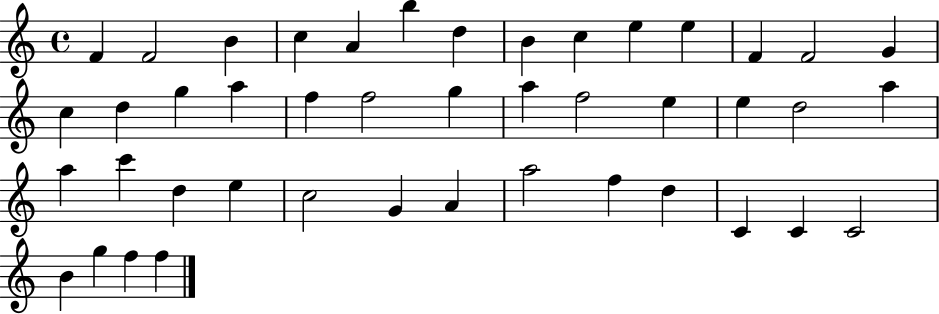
F4/q F4/h B4/q C5/q A4/q B5/q D5/q B4/q C5/q E5/q E5/q F4/q F4/h G4/q C5/q D5/q G5/q A5/q F5/q F5/h G5/q A5/q F5/h E5/q E5/q D5/h A5/q A5/q C6/q D5/q E5/q C5/h G4/q A4/q A5/h F5/q D5/q C4/q C4/q C4/h B4/q G5/q F5/q F5/q